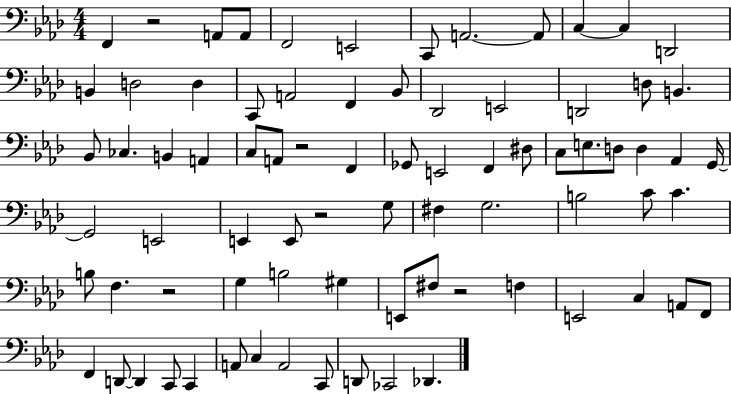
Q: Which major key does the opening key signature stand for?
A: Ab major